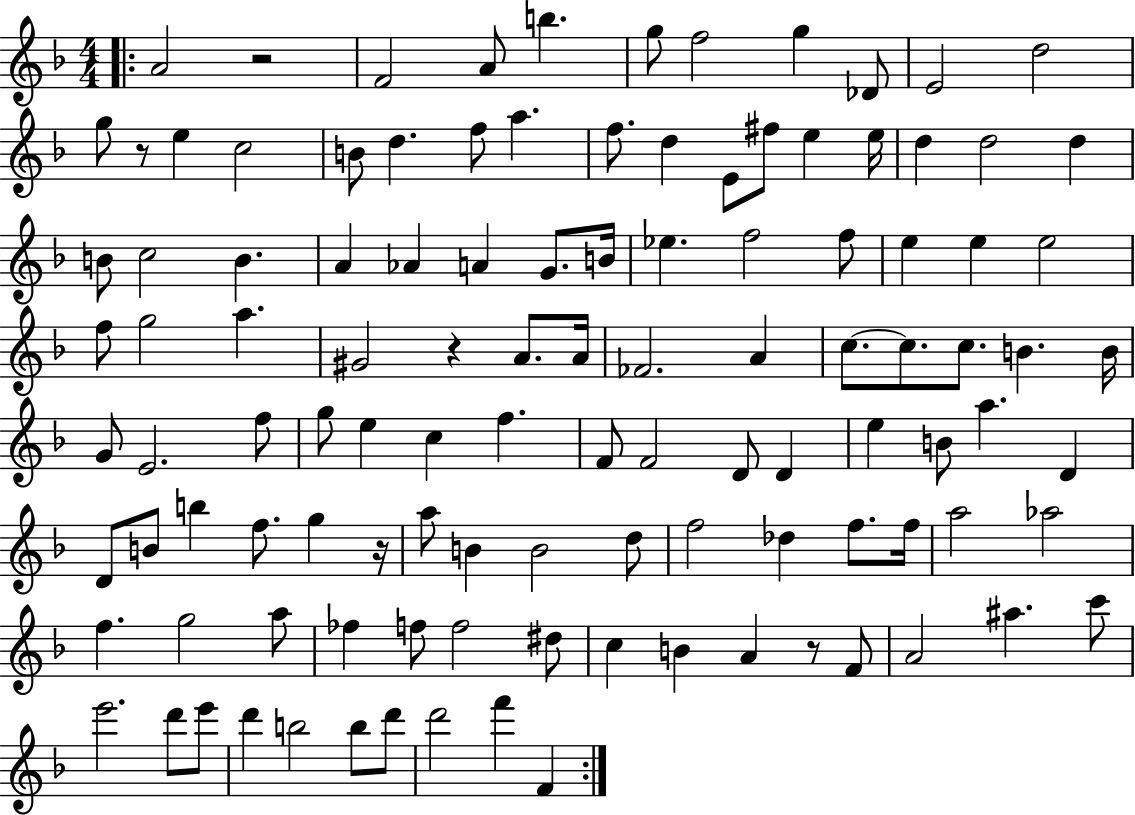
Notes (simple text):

A4/h R/h F4/h A4/e B5/q. G5/e F5/h G5/q Db4/e E4/h D5/h G5/e R/e E5/q C5/h B4/e D5/q. F5/e A5/q. F5/e. D5/q E4/e F#5/e E5/q E5/s D5/q D5/h D5/q B4/e C5/h B4/q. A4/q Ab4/q A4/q G4/e. B4/s Eb5/q. F5/h F5/e E5/q E5/q E5/h F5/e G5/h A5/q. G#4/h R/q A4/e. A4/s Fb4/h. A4/q C5/e. C5/e. C5/e. B4/q. B4/s G4/e E4/h. F5/e G5/e E5/q C5/q F5/q. F4/e F4/h D4/e D4/q E5/q B4/e A5/q. D4/q D4/e B4/e B5/q F5/e. G5/q R/s A5/e B4/q B4/h D5/e F5/h Db5/q F5/e. F5/s A5/h Ab5/h F5/q. G5/h A5/e Fb5/q F5/e F5/h D#5/e C5/q B4/q A4/q R/e F4/e A4/h A#5/q. C6/e E6/h. D6/e E6/e D6/q B5/h B5/e D6/e D6/h F6/q F4/q